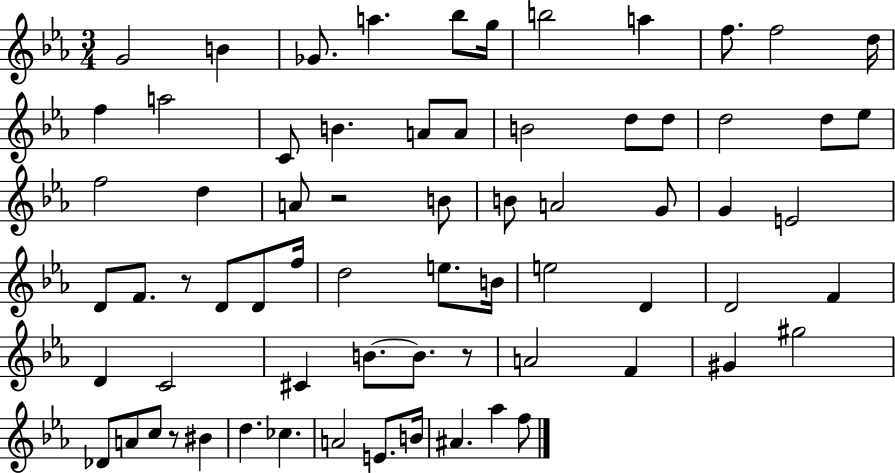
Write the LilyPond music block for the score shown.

{
  \clef treble
  \numericTimeSignature
  \time 3/4
  \key ees \major
  g'2 b'4 | ges'8. a''4. bes''8 g''16 | b''2 a''4 | f''8. f''2 d''16 | \break f''4 a''2 | c'8 b'4. a'8 a'8 | b'2 d''8 d''8 | d''2 d''8 ees''8 | \break f''2 d''4 | a'8 r2 b'8 | b'8 a'2 g'8 | g'4 e'2 | \break d'8 f'8. r8 d'8 d'8 f''16 | d''2 e''8. b'16 | e''2 d'4 | d'2 f'4 | \break d'4 c'2 | cis'4 b'8.~ b'8. r8 | a'2 f'4 | gis'4 gis''2 | \break des'8 a'8 c''8 r8 bis'4 | d''4. ces''4. | a'2 e'8. b'16 | ais'4. aes''4 f''8 | \break \bar "|."
}